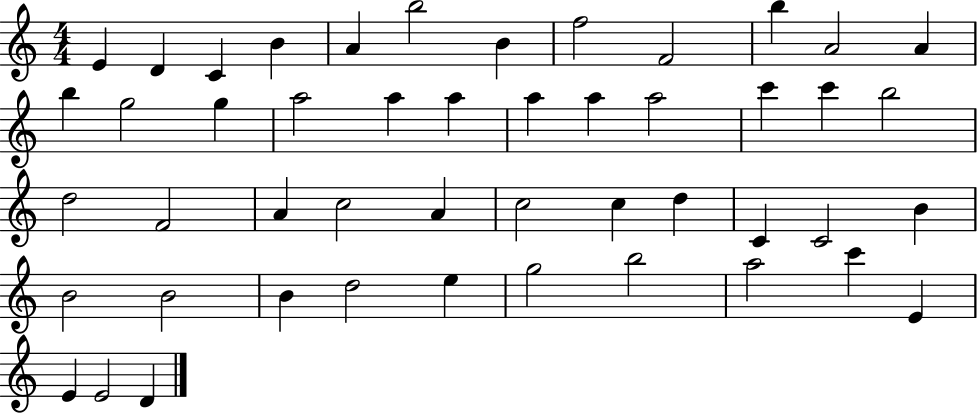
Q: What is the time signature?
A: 4/4